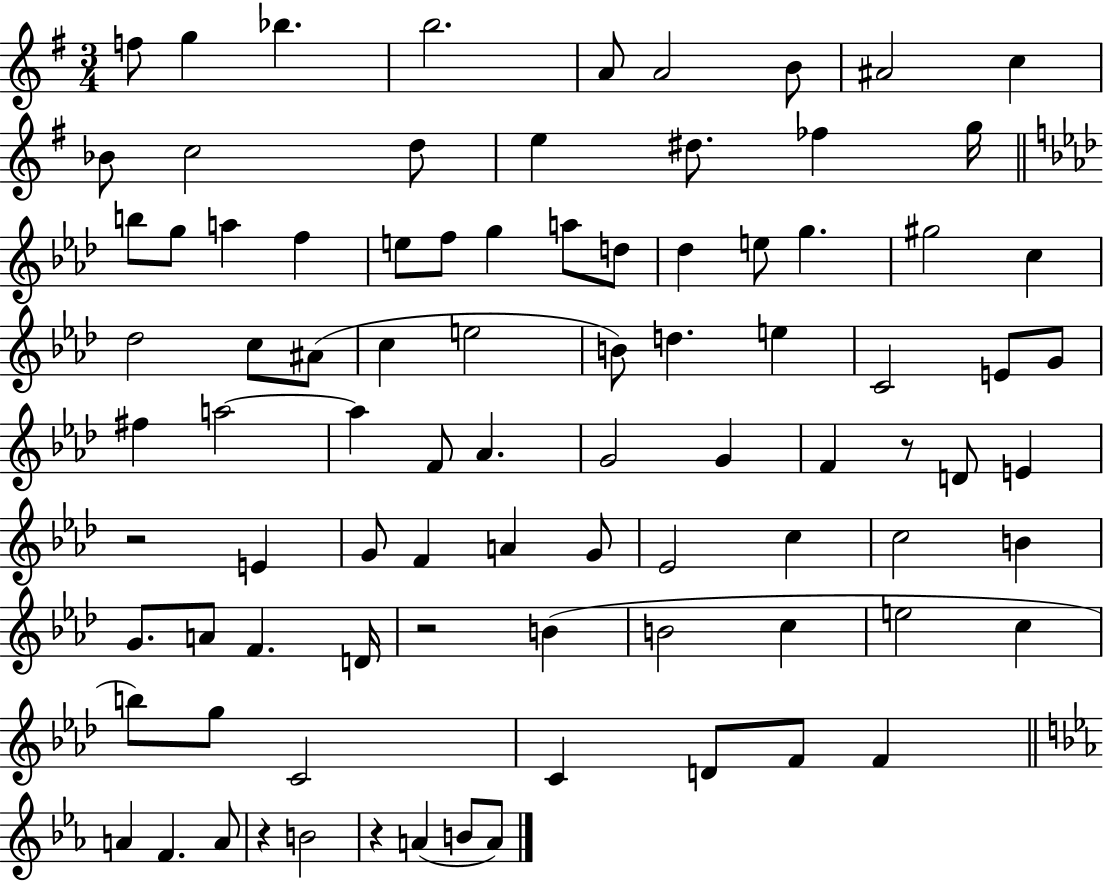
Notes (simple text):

F5/e G5/q Bb5/q. B5/h. A4/e A4/h B4/e A#4/h C5/q Bb4/e C5/h D5/e E5/q D#5/e. Fb5/q G5/s B5/e G5/e A5/q F5/q E5/e F5/e G5/q A5/e D5/e Db5/q E5/e G5/q. G#5/h C5/q Db5/h C5/e A#4/e C5/q E5/h B4/e D5/q. E5/q C4/h E4/e G4/e F#5/q A5/h A5/q F4/e Ab4/q. G4/h G4/q F4/q R/e D4/e E4/q R/h E4/q G4/e F4/q A4/q G4/e Eb4/h C5/q C5/h B4/q G4/e. A4/e F4/q. D4/s R/h B4/q B4/h C5/q E5/h C5/q B5/e G5/e C4/h C4/q D4/e F4/e F4/q A4/q F4/q. A4/e R/q B4/h R/q A4/q B4/e A4/e